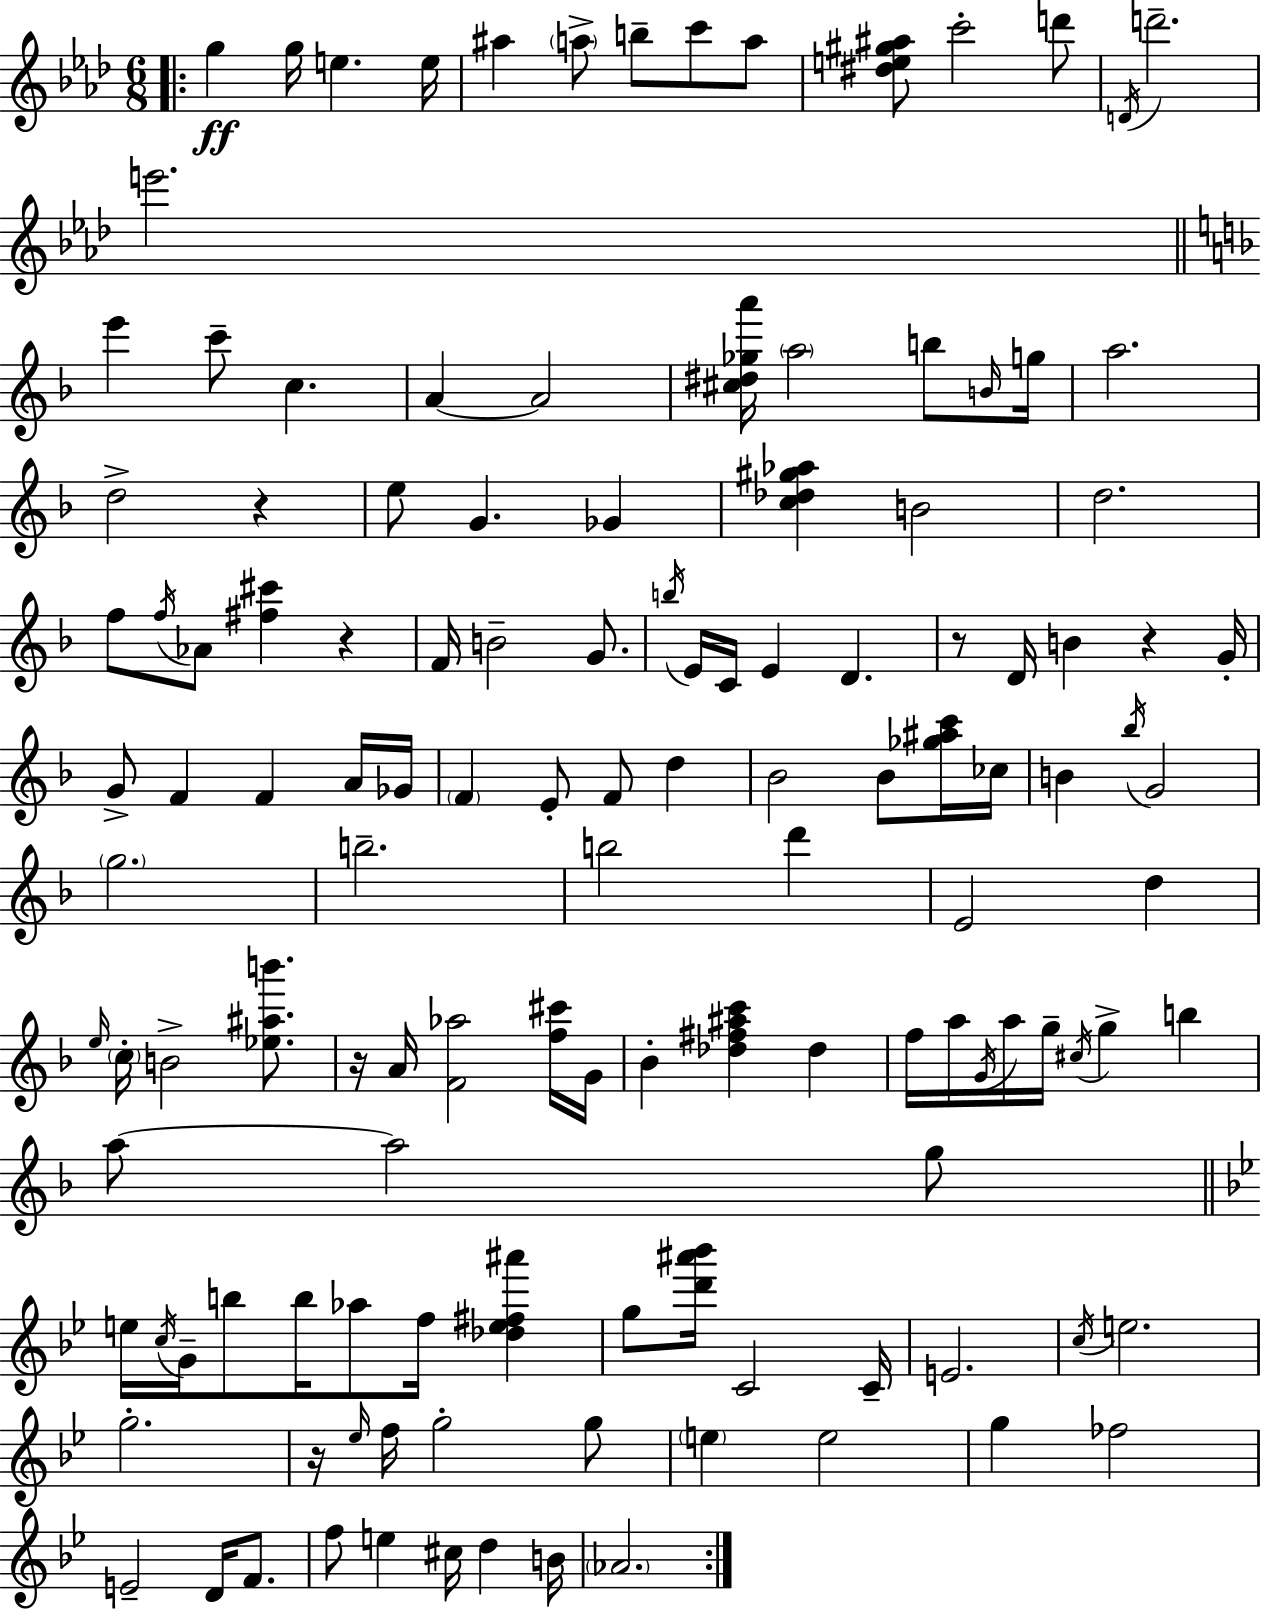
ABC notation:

X:1
T:
M:6/8
L:1/8
K:Fm
|: !ff!g2 g/2 =e3 =e/2 | ^a2 !accent!=a !tenuto!=b c' =a | [^d=e^g^a] .c'4 =d' | {/=D/2} !tenuto!=d'6 |
=e'6 ||
K:Dm
e'2 !tenuto!c' c3 | A2- A4 | [^c^d_ga']/2 a4 =b {=B/2} =g/2 | a6 |
!accent!d4 z2 | e G3 _G2 | [c_d^g_a]2 =B4 | d6 |
f {/f/2} _A [^f^c']2 z2 | F/2 !tenuto!=B4 G3/2 | {/=b/2} E/2 C/2 E2 D3 | z D/2 =B2 z2 .G/2 |
!accent!G F2 F2 A/2 _G/2 | F2 .E F d2 | B4 B [_g^ac']/2 _c/2 | =B2 {/_b/2} G4 |
g6 | !tenuto!=b6 | =b4 d'2 | E4 d2 |
{e/2} .c/2 !accent!=B4 [_e^a=b']3/2 | z/2 A/2 [F_a]4 [f^c']/2 G/2 | .B2 [_d^f^ac']2 _d2 | f/2 a/2 {/G/2} a/2 !tenuto!g/2 {/^c/2} !accent!g2 =b2 |
a- a4 g ||
K:Bb
=e/2 {/c/2} !tenuto!G/2 =b =b/2 _a f/2 [_d=e^f^a']2 | g [d'^a'b']/2 C4 !tenuto!C/2 | =E6 | {/c/2} =e6 |
.g6 | z/2 {e/2} f/2 .g4 g | =e2 =e4 | g2 _f4 |
!tenuto!=E4 D/2 F3/2 | f =e2 ^c/2 d2 =B/2 | _A6 :|